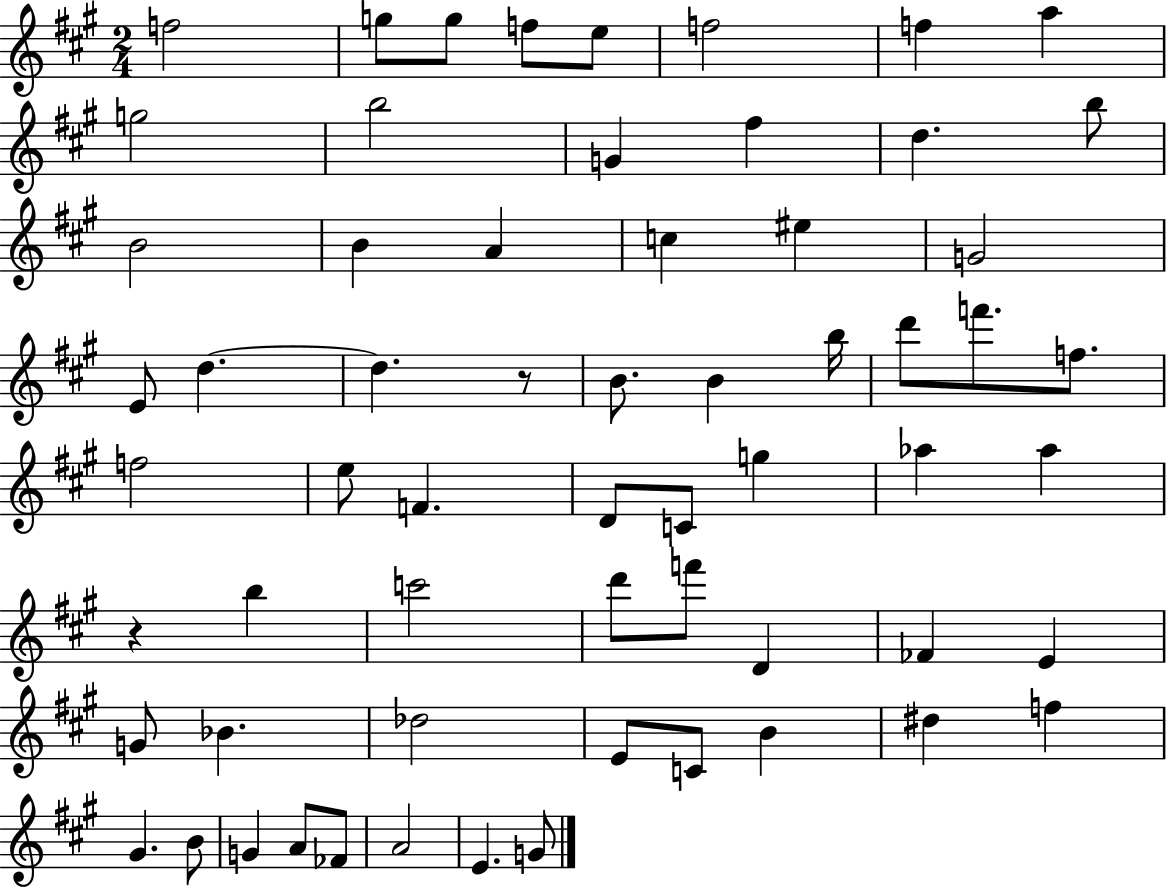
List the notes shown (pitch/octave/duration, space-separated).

F5/h G5/e G5/e F5/e E5/e F5/h F5/q A5/q G5/h B5/h G4/q F#5/q D5/q. B5/e B4/h B4/q A4/q C5/q E#5/q G4/h E4/e D5/q. D5/q. R/e B4/e. B4/q B5/s D6/e F6/e. F5/e. F5/h E5/e F4/q. D4/e C4/e G5/q Ab5/q Ab5/q R/q B5/q C6/h D6/e F6/e D4/q Fb4/q E4/q G4/e Bb4/q. Db5/h E4/e C4/e B4/q D#5/q F5/q G#4/q. B4/e G4/q A4/e Fb4/e A4/h E4/q. G4/e